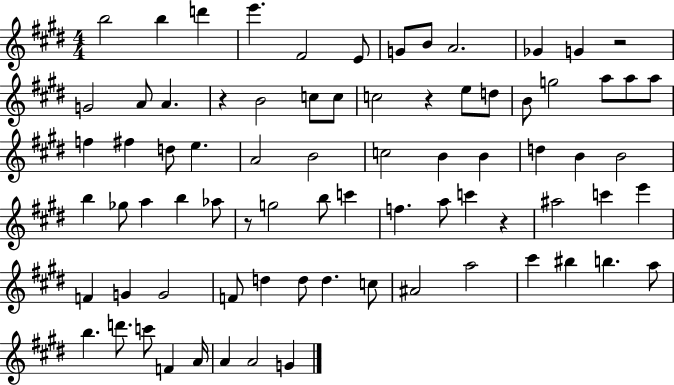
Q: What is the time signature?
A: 4/4